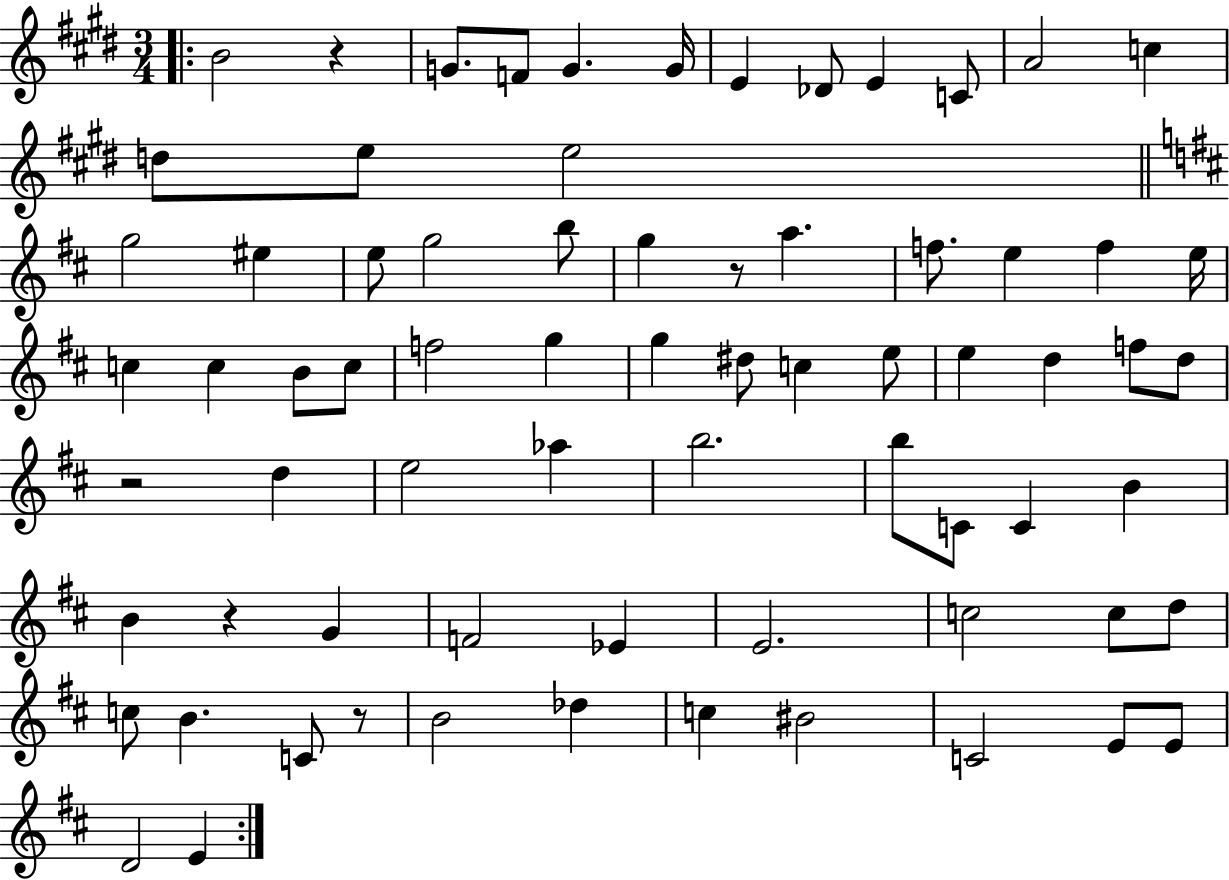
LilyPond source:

{
  \clef treble
  \numericTimeSignature
  \time 3/4
  \key e \major
  \repeat volta 2 { \bar ".|:" b'2 r4 | g'8. f'8 g'4. g'16 | e'4 des'8 e'4 c'8 | a'2 c''4 | \break d''8 e''8 e''2 | \bar "||" \break \key b \minor g''2 eis''4 | e''8 g''2 b''8 | g''4 r8 a''4. | f''8. e''4 f''4 e''16 | \break c''4 c''4 b'8 c''8 | f''2 g''4 | g''4 dis''8 c''4 e''8 | e''4 d''4 f''8 d''8 | \break r2 d''4 | e''2 aes''4 | b''2. | b''8 c'8 c'4 b'4 | \break b'4 r4 g'4 | f'2 ees'4 | e'2. | c''2 c''8 d''8 | \break c''8 b'4. c'8 r8 | b'2 des''4 | c''4 bis'2 | c'2 e'8 e'8 | \break d'2 e'4 | }
}